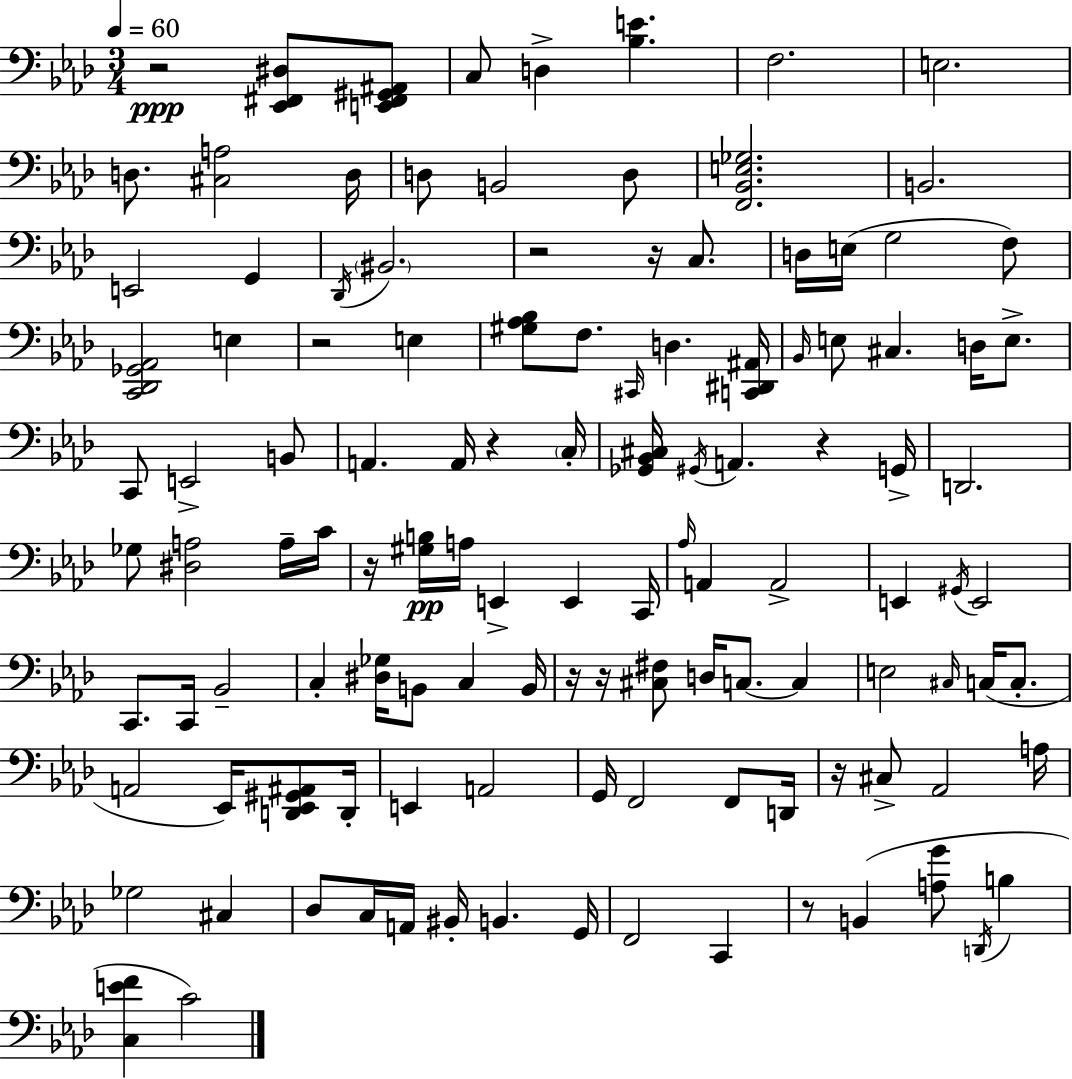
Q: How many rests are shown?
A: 11